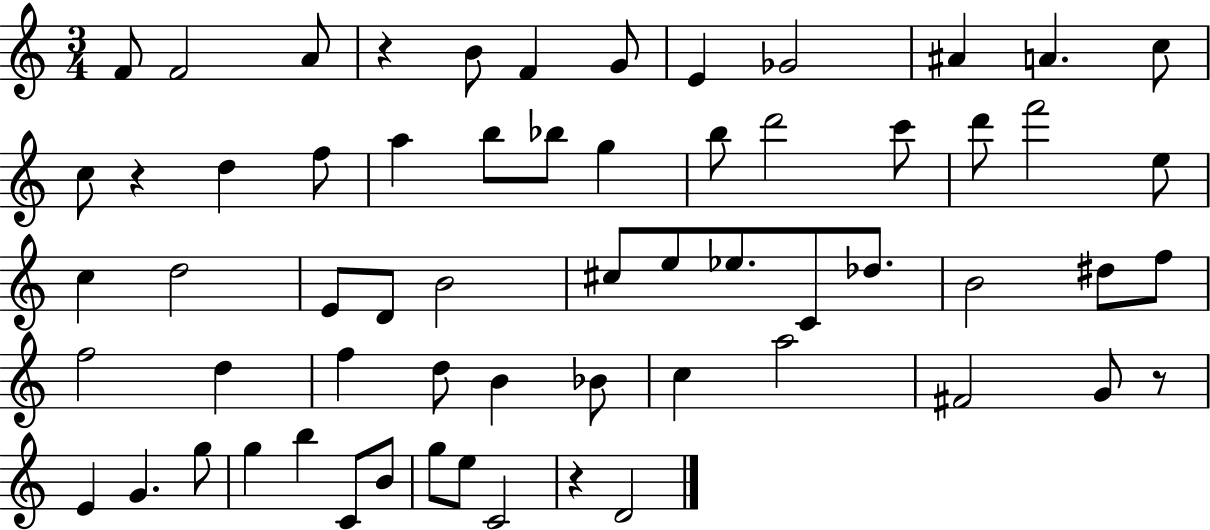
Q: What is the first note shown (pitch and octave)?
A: F4